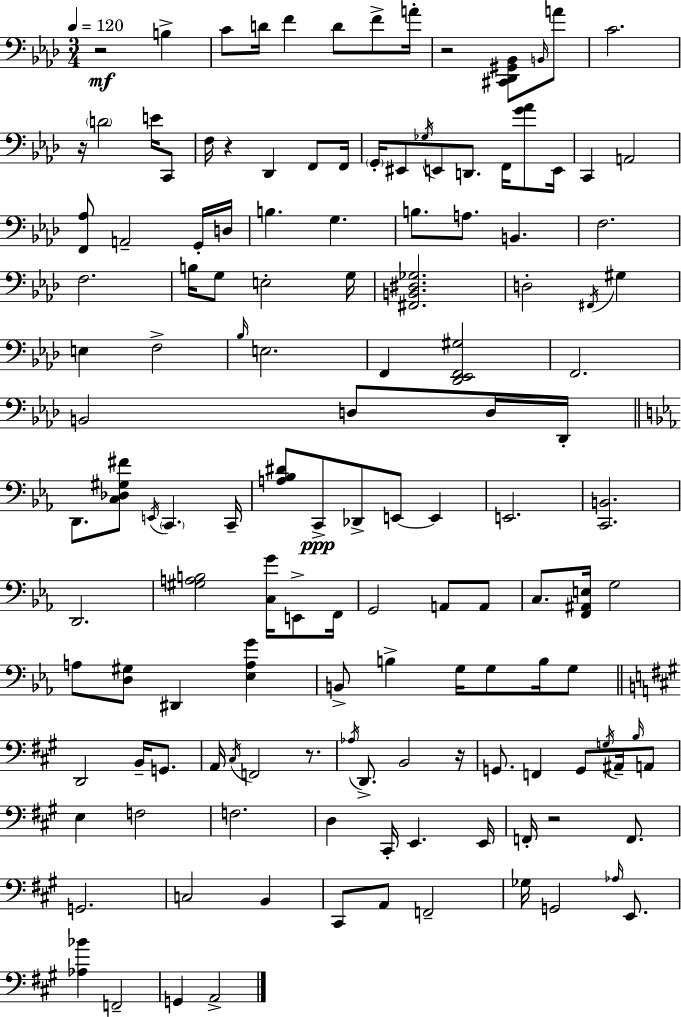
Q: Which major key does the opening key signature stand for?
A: Ab major